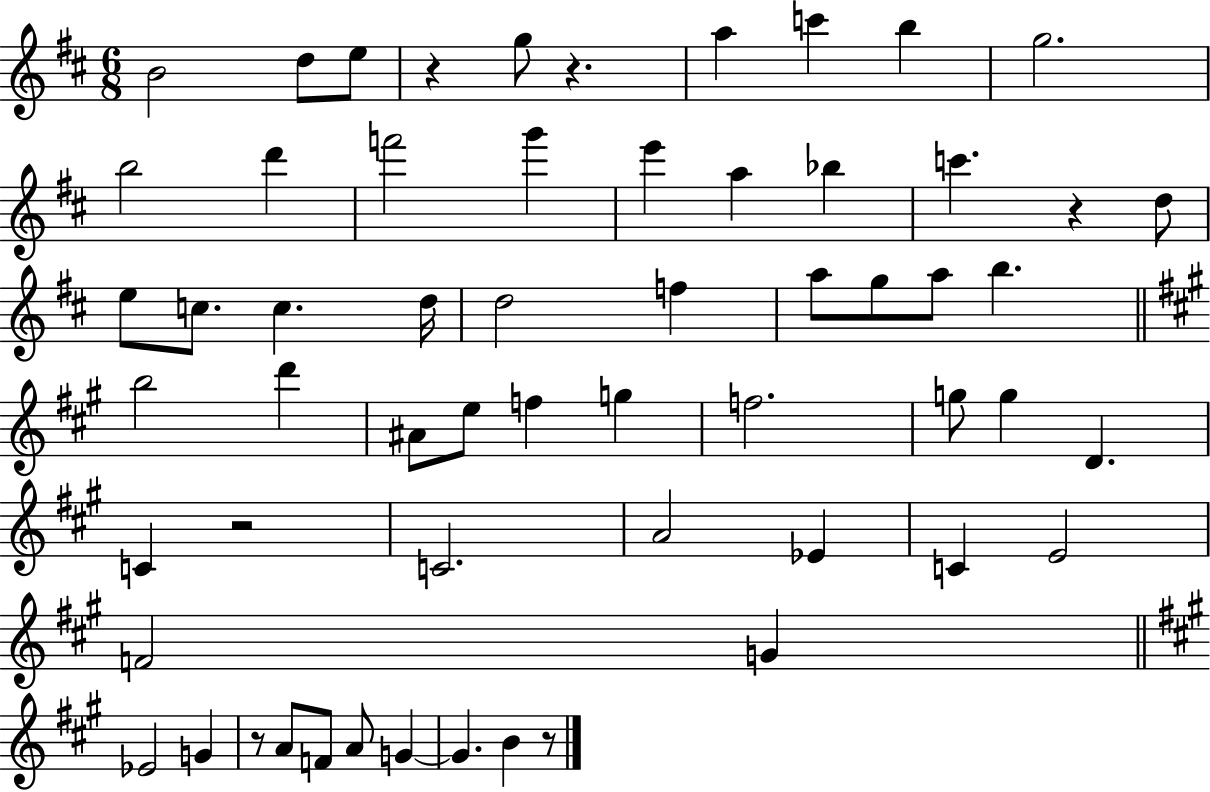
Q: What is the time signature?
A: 6/8